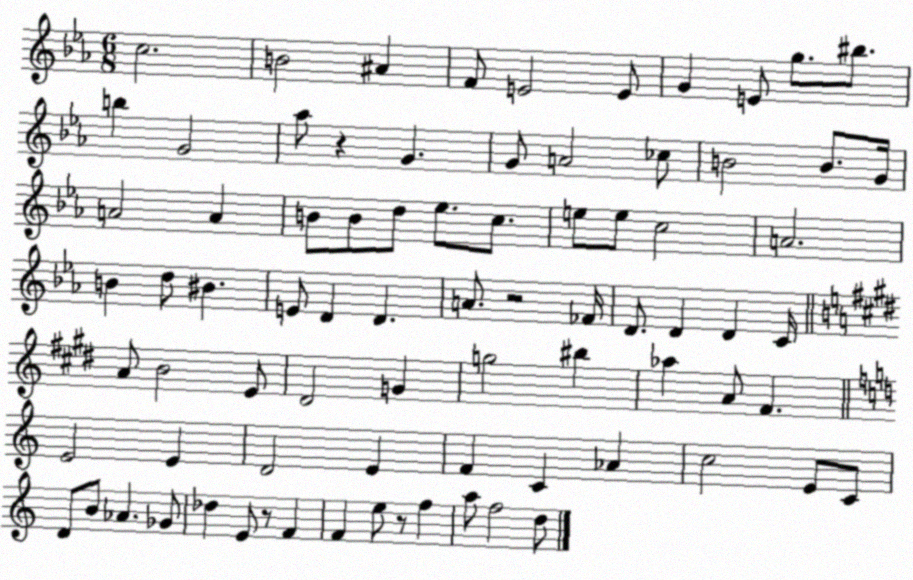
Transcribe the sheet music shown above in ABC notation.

X:1
T:
M:6/8
L:1/8
K:Eb
c6 | =B4 ^A2 | F =E4 =E | G2 =E g3/2 ^b3/2 |
=b2 G4 | a z2 G3 | G =A4 _c | =B4 =B3/2 G/2 |
=A4 =A2 | =B =B d e3/2 c3/2 | =e =e c4 | =A6 |
=B2 d ^B3 | =E D2 D3 | =A3/2 z4 _F/2 | D3/2 D2 D2 C/2 ||
K:E
A B4 E | D4 =G2 | =g4 ^b2 | _a2 =A F3 ||
K:C
E4 E2 | D4 E2 | F2 C2 _A2 | c4 E C |
D B _A3 _G | _d2 E z F2 | F2 e z f2 | a f4 d |]